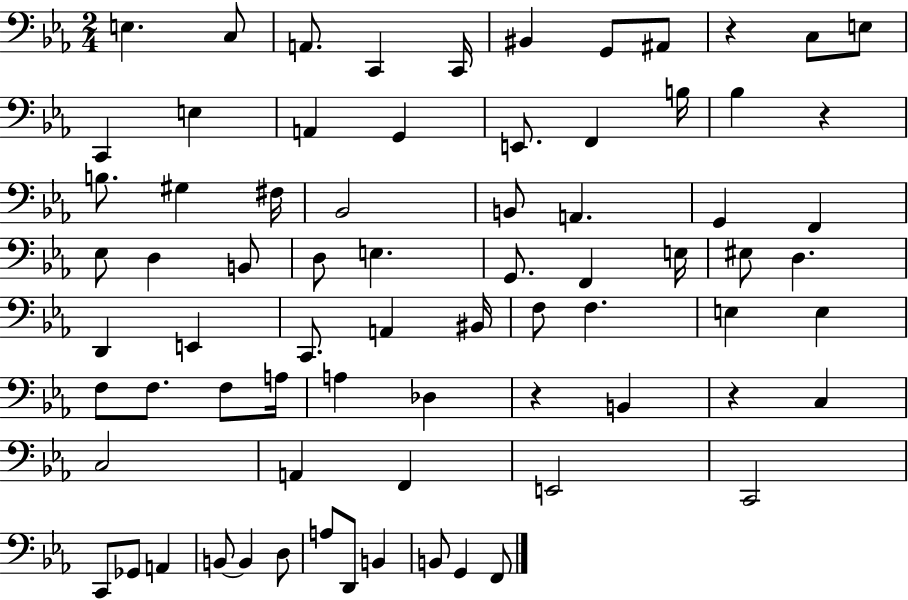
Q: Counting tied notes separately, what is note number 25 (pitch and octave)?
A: G2